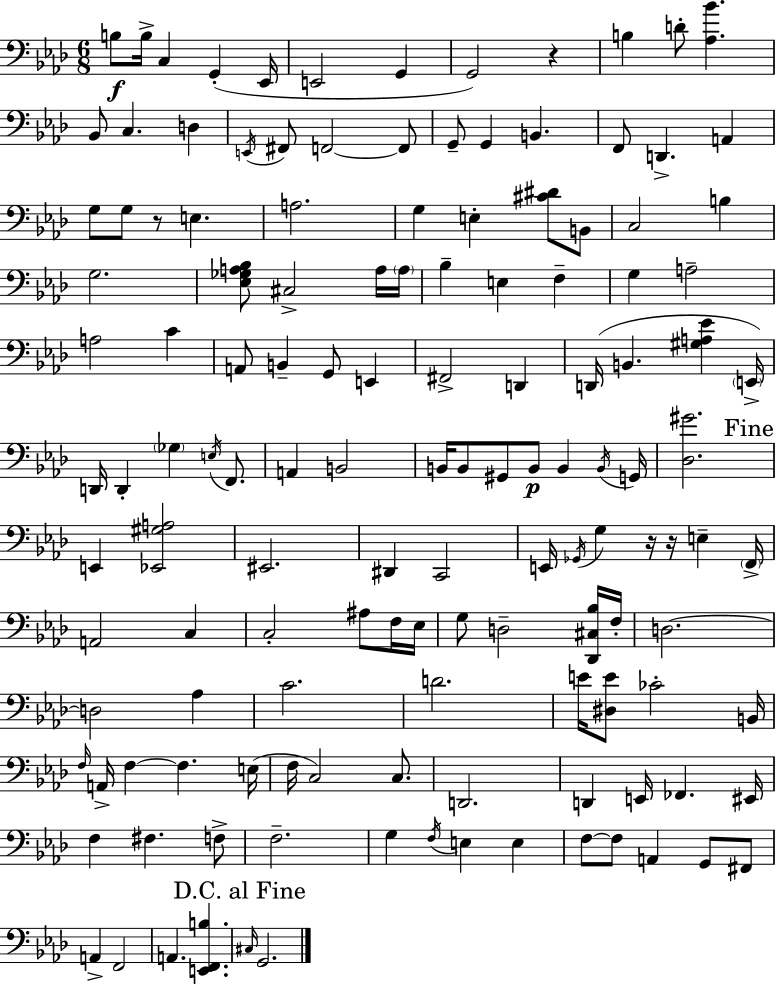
{
  \clef bass
  \numericTimeSignature
  \time 6/8
  \key aes \major
  b8\f b16-> c4 g,4-.( ees,16 | e,2 g,4 | g,2) r4 | b4 d'8-. <aes bes'>4. | \break bes,8 c4. d4 | \acciaccatura { e,16 } fis,8 f,2~ f,8 | g,8-- g,4 b,4. | f,8 d,4.-> a,4 | \break g8 g8 r8 e4. | a2. | g4 e4-. <cis' dis'>8 b,8 | c2 b4 | \break g2. | <ees ges a bes>8 cis2-> a16 \parenthesize a16 | bes4-- e4 f4-- | g4 a2-- | \break a2 c'4 | a,8 b,4-- g,8 e,4 | fis,2-> d,4 | d,16( b,4. <gis a ees'>4 \parenthesize e,16->) | \break d,16 d,4-. \parenthesize ges4 \acciaccatura { e16 } f,8. | a,4 b,2 | b,16 b,8 gis,8 b,8\p b,4 \acciaccatura { b,16 } g,16 | <des gis'>2. | \break \once \override Score.RehearsalMark.break-visibility = #begin-of-line-invisible \once \override Score.RehearsalMark.self-alignment-X = #RIGHT \mark "Fine" e,4 <ees, gis a>2 | eis,2. | dis,4 c,2 | e,16 \acciaccatura { ges,16 } g4 r16 r16 e4-- \parenthesize f,16-> | \break a,2 c4 | c2-. ais8 f16 ees16 | g8 d2-- <des, cis bes>16 f16-. | d2.~ | \break d2 aes4 | c'2. | d'2. | e'16 <dis e'>8 ces'2-. b,16 | \break \grace { f16 } a,16-> f4~ f4. e16( | f16 c2) c8. | d,2. | d,4 e,16 fes,4. eis,16 | \break f4 fis4. f8-> | f2.-- | g4 \acciaccatura { f16 } e4 e4 | f8~ f8 a,4 g,8 fis,8 | \break a,4-> f,2 | a,4. <e, f, b>4. | \grace { cis16 } g,2. | \once \override Score.RehearsalMark.break-visibility = #begin-of-line-invisible \once \override Score.RehearsalMark.self-alignment-X = #RIGHT \mark "D.C. al Fine" \bar "|."
}